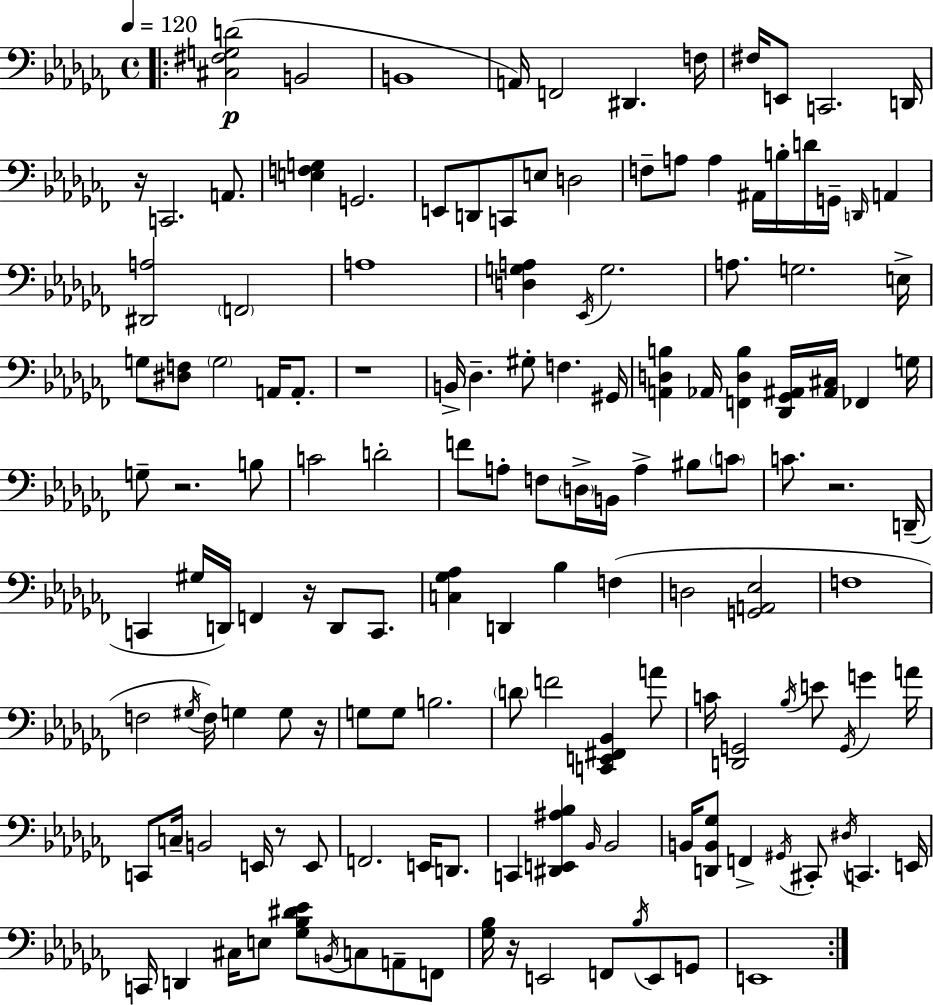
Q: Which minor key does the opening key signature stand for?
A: Ab minor